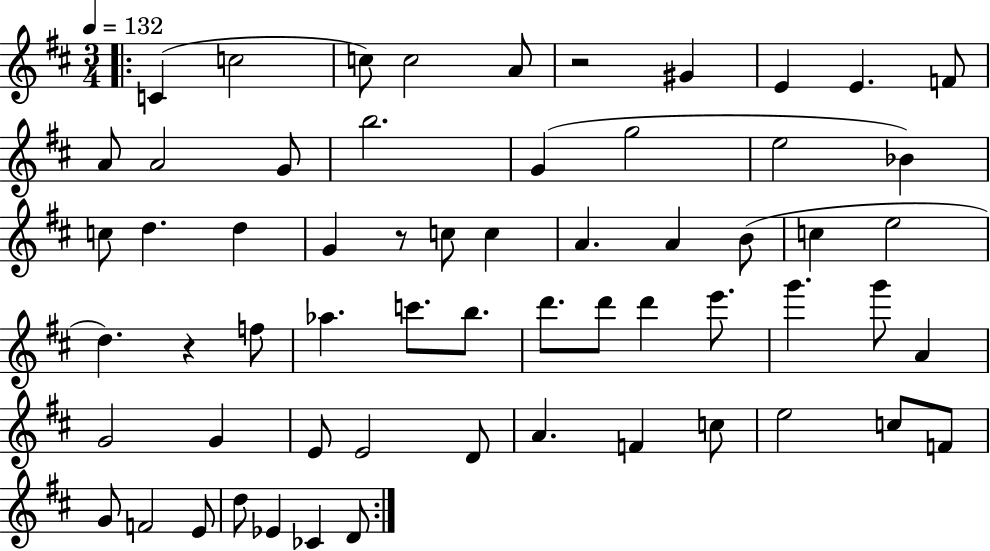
C4/q C5/h C5/e C5/h A4/e R/h G#4/q E4/q E4/q. F4/e A4/e A4/h G4/e B5/h. G4/q G5/h E5/h Bb4/q C5/e D5/q. D5/q G4/q R/e C5/e C5/q A4/q. A4/q B4/e C5/q E5/h D5/q. R/q F5/e Ab5/q. C6/e. B5/e. D6/e. D6/e D6/q E6/e. G6/q. G6/e A4/q G4/h G4/q E4/e E4/h D4/e A4/q. F4/q C5/e E5/h C5/e F4/e G4/e F4/h E4/e D5/e Eb4/q Cb4/q D4/e